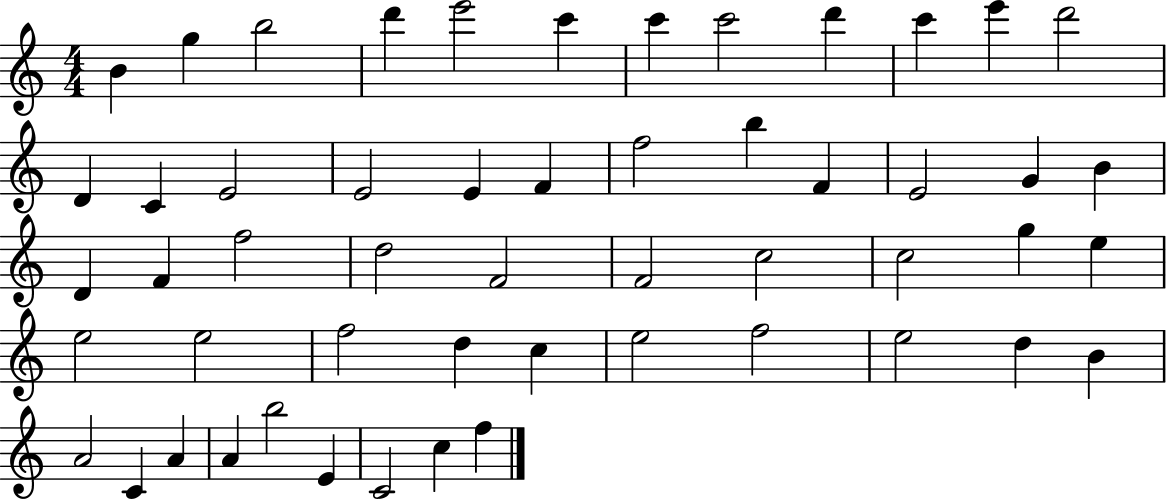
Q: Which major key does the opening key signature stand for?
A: C major